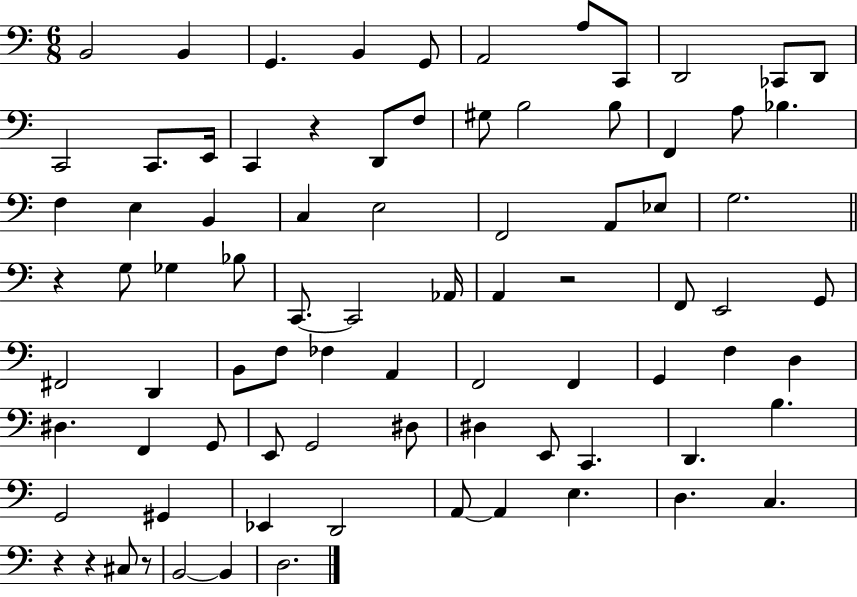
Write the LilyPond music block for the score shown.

{
  \clef bass
  \numericTimeSignature
  \time 6/8
  \key c \major
  b,2 b,4 | g,4. b,4 g,8 | a,2 a8 c,8 | d,2 ces,8 d,8 | \break c,2 c,8. e,16 | c,4 r4 d,8 f8 | gis8 b2 b8 | f,4 a8 bes4. | \break f4 e4 b,4 | c4 e2 | f,2 a,8 ees8 | g2. | \break \bar "||" \break \key c \major r4 g8 ges4 bes8 | c,8.~ c,2 aes,16 | a,4 r2 | f,8 e,2 g,8 | \break fis,2 d,4 | b,8 f8 fes4 a,4 | f,2 f,4 | g,4 f4 d4 | \break dis4. f,4 g,8 | e,8 g,2 dis8 | dis4 e,8 c,4. | d,4. b4. | \break g,2 gis,4 | ees,4 d,2 | a,8~ a,4 e4. | d4. c4. | \break r4 r4 cis8 r8 | b,2~ b,4 | d2. | \bar "|."
}